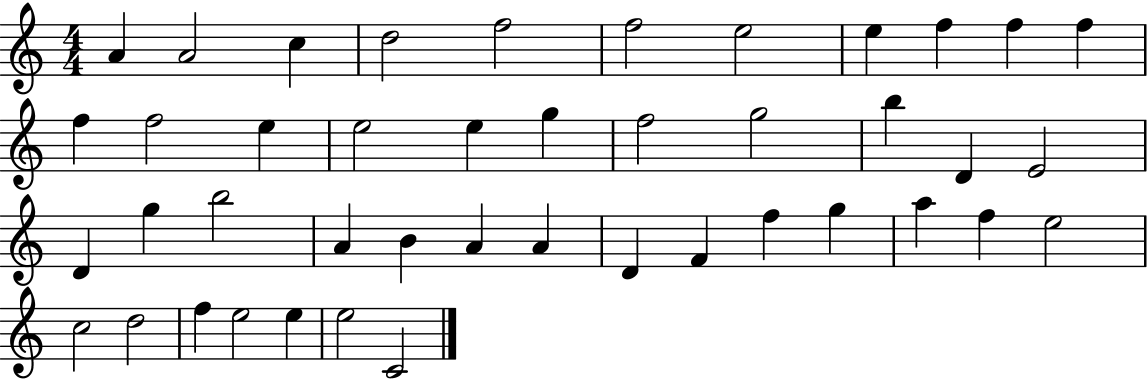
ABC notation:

X:1
T:
M:4/4
L:1/8
K:C
A2 A4 c2 | d4 f4 | f4 e4 | e2 f2 f2 f2 |
f2 f4 e2 | e4 e2 g2 | f4 g4 | b2 D2 E4 |
D2 g2 b4 | A2 B2 A2 A2 | D2 F2 f2 g2 | a2 f2 e4 |
c4 d4 | f2 e4 e2 | e4 C4 |]